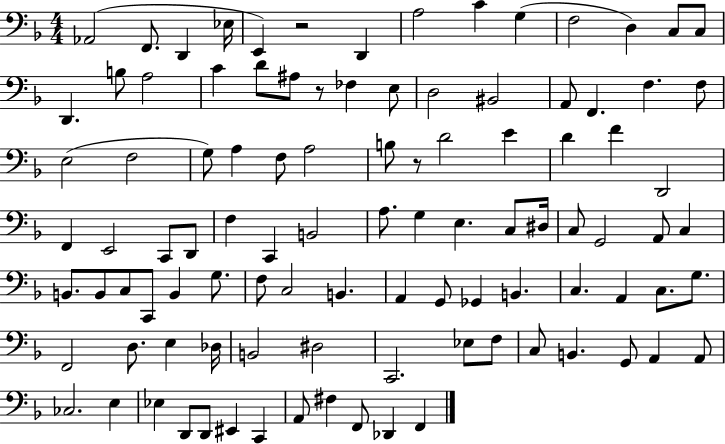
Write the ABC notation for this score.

X:1
T:
M:4/4
L:1/8
K:F clef=bass
(_A,,4 F,,3/2 D,,2 _E,/2 | E,,2) z4 D,,2 | A,4 C2 (G,2 | F,4 D,2) C, C, |
D,,3 =B, A,4 | C2 D ^A, z _F,2 E, | D,4 ^B,,4 | A,, F,,3 F,3 F, |
(E,4 F,4 | G,) A,2 F, A,4 | =B, z D4 E2 | D2 F2 D,,4 |
F,,2 E,,4 C,, D,, | F,2 C,,2 =B,,4 | A,3/2 G,2 E,3 C, ^D,/2 | C, G,,4 A,, C,2 |
=B,,3/2 =B,, C, C,, =B,,2 G,3/2 | F, C,4 =B,,3 | A,,2 G,, _G,,2 =B,,3 | C,3 A,,2 C,3/2 G,3/2 |
F,,4 D,3/2 E,2 _D,/2 | =B,,4 ^D,4 | C,,6 _E, F, | C, =B,,3 G,, A,,2 A,, |
_C,6 E,2 | _E,2 D,, D,, ^E,,2 C,,2 | A,, ^F,2 =F,, _D,,2 =F,,2 |]